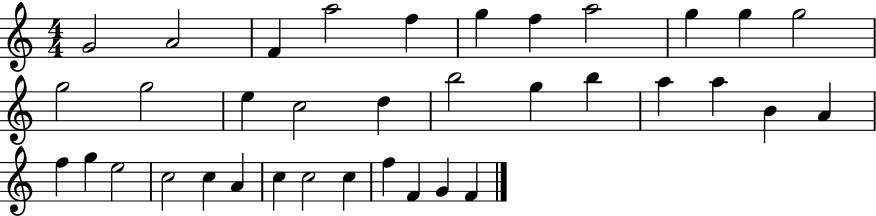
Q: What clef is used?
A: treble